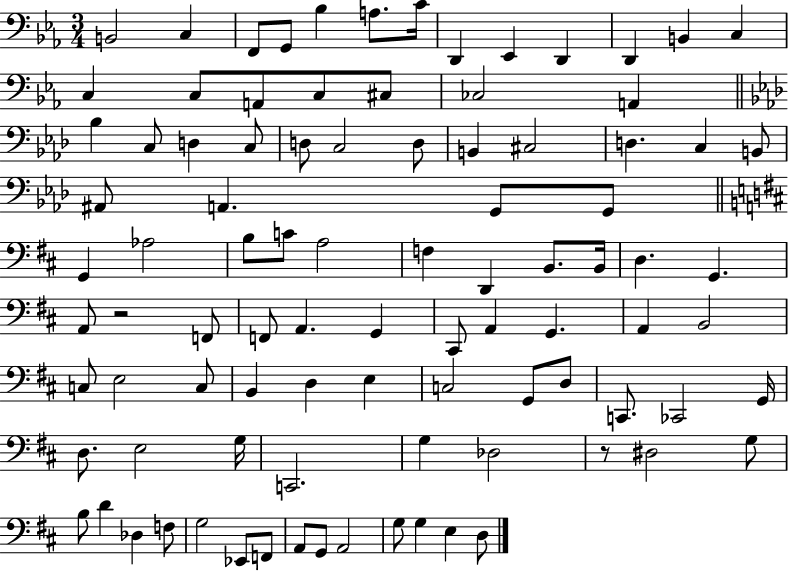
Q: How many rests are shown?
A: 2